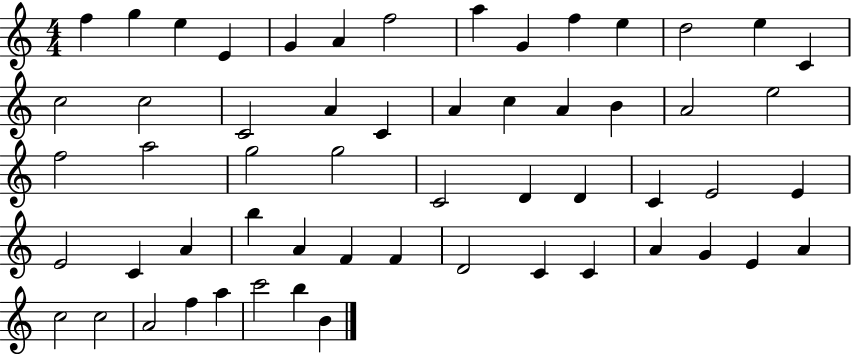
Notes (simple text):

F5/q G5/q E5/q E4/q G4/q A4/q F5/h A5/q G4/q F5/q E5/q D5/h E5/q C4/q C5/h C5/h C4/h A4/q C4/q A4/q C5/q A4/q B4/q A4/h E5/h F5/h A5/h G5/h G5/h C4/h D4/q D4/q C4/q E4/h E4/q E4/h C4/q A4/q B5/q A4/q F4/q F4/q D4/h C4/q C4/q A4/q G4/q E4/q A4/q C5/h C5/h A4/h F5/q A5/q C6/h B5/q B4/q